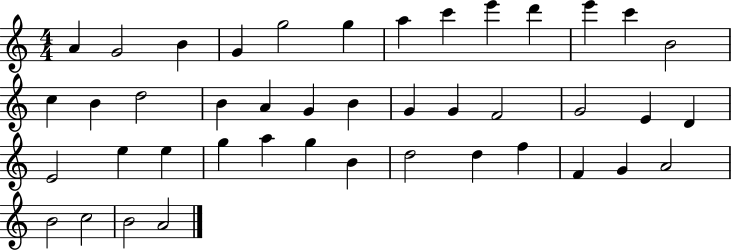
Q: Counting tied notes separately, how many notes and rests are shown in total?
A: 43